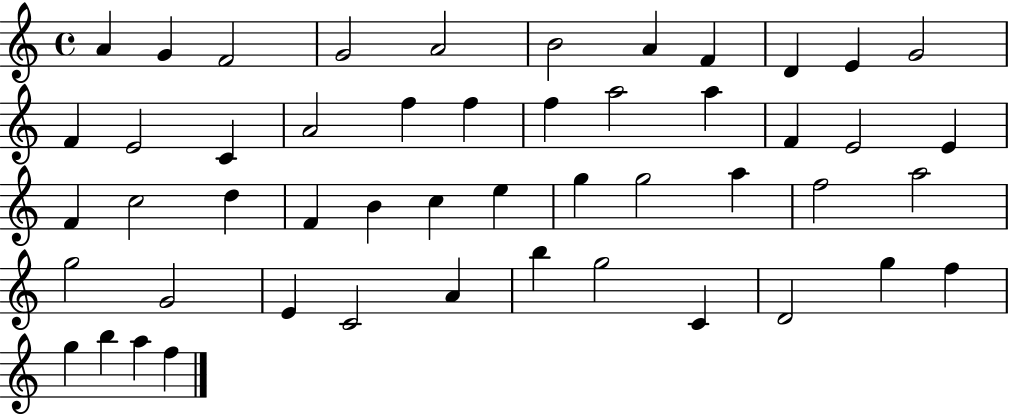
A4/q G4/q F4/h G4/h A4/h B4/h A4/q F4/q D4/q E4/q G4/h F4/q E4/h C4/q A4/h F5/q F5/q F5/q A5/h A5/q F4/q E4/h E4/q F4/q C5/h D5/q F4/q B4/q C5/q E5/q G5/q G5/h A5/q F5/h A5/h G5/h G4/h E4/q C4/h A4/q B5/q G5/h C4/q D4/h G5/q F5/q G5/q B5/q A5/q F5/q